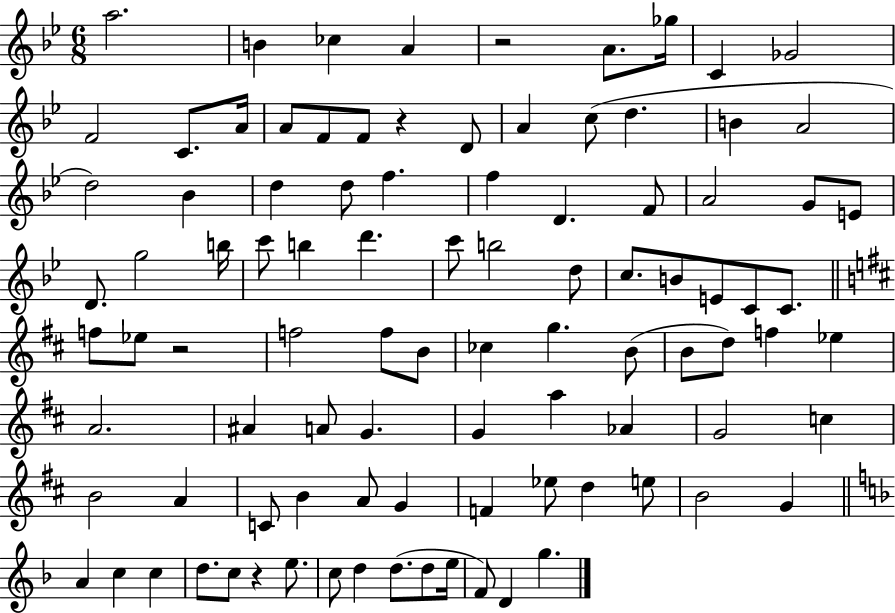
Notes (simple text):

A5/h. B4/q Cb5/q A4/q R/h A4/e. Gb5/s C4/q Gb4/h F4/h C4/e. A4/s A4/e F4/e F4/e R/q D4/e A4/q C5/e D5/q. B4/q A4/h D5/h Bb4/q D5/q D5/e F5/q. F5/q D4/q. F4/e A4/h G4/e E4/e D4/e. G5/h B5/s C6/e B5/q D6/q. C6/e B5/h D5/e C5/e. B4/e E4/e C4/e C4/e. F5/e Eb5/e R/h F5/h F5/e B4/e Cb5/q G5/q. B4/e B4/e D5/e F5/q Eb5/q A4/h. A#4/q A4/e G4/q. G4/q A5/q Ab4/q G4/h C5/q B4/h A4/q C4/e B4/q A4/e G4/q F4/q Eb5/e D5/q E5/e B4/h G4/q A4/q C5/q C5/q D5/e. C5/e R/q E5/e. C5/e D5/q D5/e. D5/e E5/s F4/e D4/q G5/q.